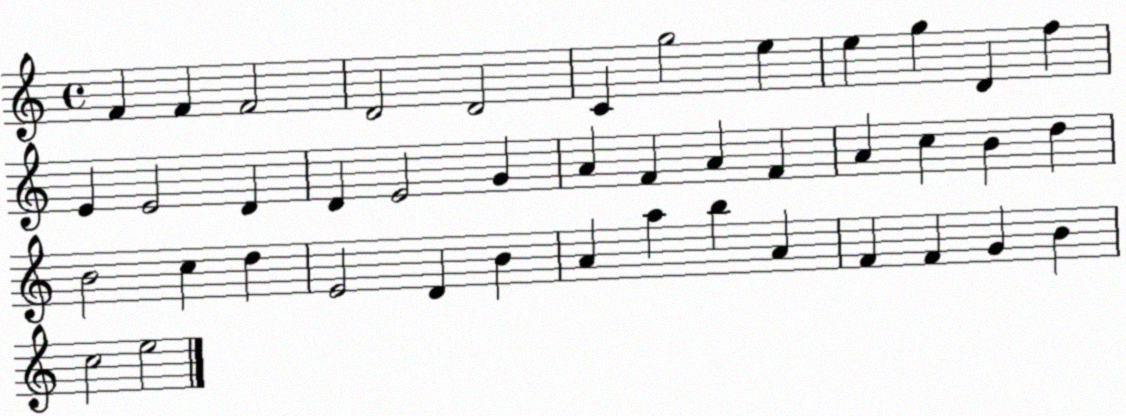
X:1
T:
M:C
L:1/8
K:C
F2 F2 F4 | D4 D4 | C2 g4 e2 | e2 g2 D2 f2 |
E2 E4 D2 | D2 E4 G2 | A2 F2 A2 F2 | A2 c2 B2 d2 |
B4 c2 d2 | E4 D2 B2 | A2 a2 b2 A2 | F2 F2 G2 B2 |
c4 e4 |]